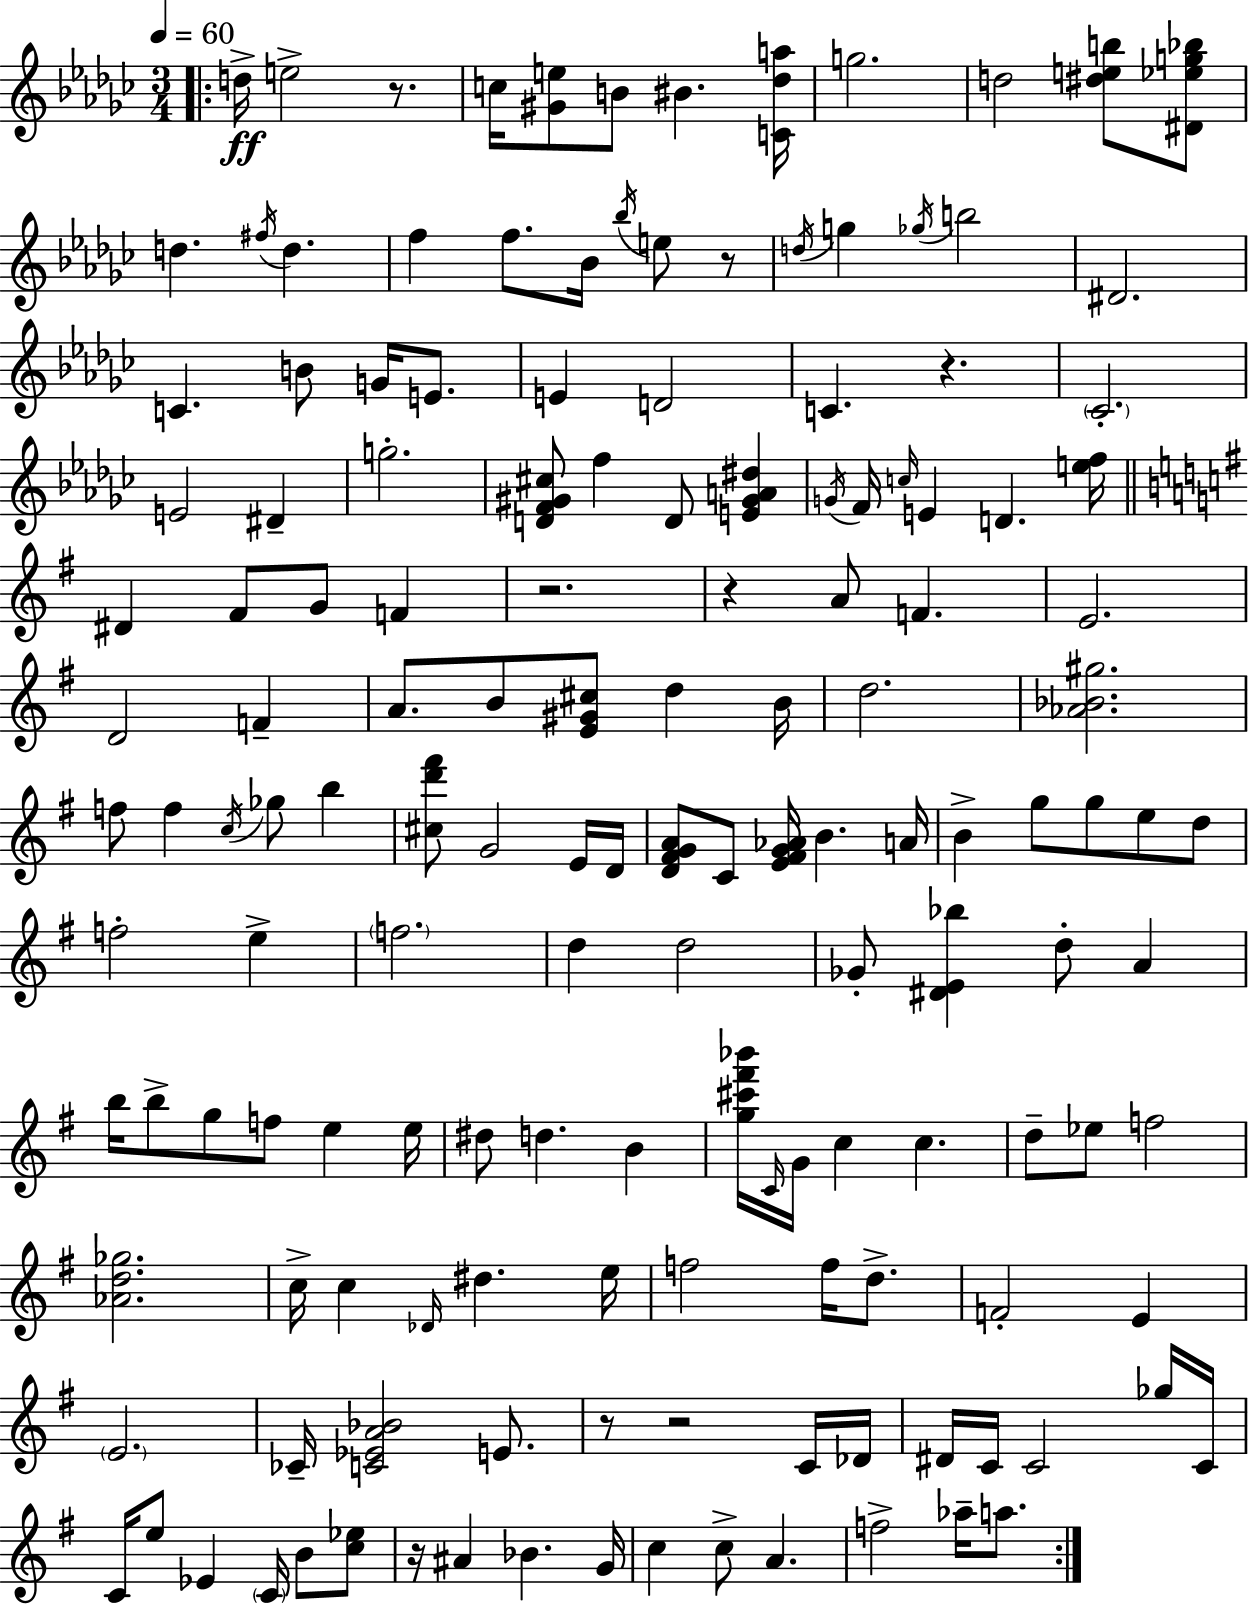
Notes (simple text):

D5/s E5/h R/e. C5/s [G#4,E5]/e B4/e B#4/q. [C4,Db5,A5]/s G5/h. D5/h [D#5,E5,B5]/e [D#4,Eb5,G5,Bb5]/e D5/q. {F#5/s} D5/q. F5/q F5/e. Bb4/s {Bb5/s} E5/e R/e {D5/s} G5/q {Gb5/s} B5/h D#4/h. C4/q. B4/e G4/s E4/e. E4/q D4/h C4/q. R/q. Cb4/h. E4/h D#4/q G5/h. [D4,F4,G#4,C#5]/e F5/q D4/e [E4,G#4,A4,D#5]/q {G4/s} F4/s {C5/s} E4/q D4/q. [E5,F5]/s D#4/q F#4/e G4/e F4/q R/h. R/q A4/e F4/q. E4/h. D4/h F4/q A4/e. B4/e [E4,G#4,C#5]/e D5/q B4/s D5/h. [Ab4,Bb4,G#5]/h. F5/e F5/q {C5/s} Gb5/e B5/q [C#5,D6,F#6]/e G4/h E4/s D4/s [D4,F#4,G4,A4]/e C4/e [E4,F#4,G4,Ab4]/s B4/q. A4/s B4/q G5/e G5/e E5/e D5/e F5/h E5/q F5/h. D5/q D5/h Gb4/e [D#4,E4,Bb5]/q D5/e A4/q B5/s B5/e G5/e F5/e E5/q E5/s D#5/e D5/q. B4/q [G5,C#6,F#6,Bb6]/s {C4/s} G4/s C5/q C5/q. D5/e Eb5/e F5/h [Ab4,D5,Gb5]/h. C5/s C5/q {Db4/s} D#5/q. E5/s F5/h F5/s D5/e. F4/h E4/q E4/h. Cb4/s [C4,Eb4,A4,Bb4]/h E4/e. R/e R/h C4/s Db4/s D#4/s C4/s C4/h Gb5/s C4/s C4/s E5/e Eb4/q C4/s B4/e [C5,Eb5]/e R/s A#4/q Bb4/q. G4/s C5/q C5/e A4/q. F5/h Ab5/s A5/e.